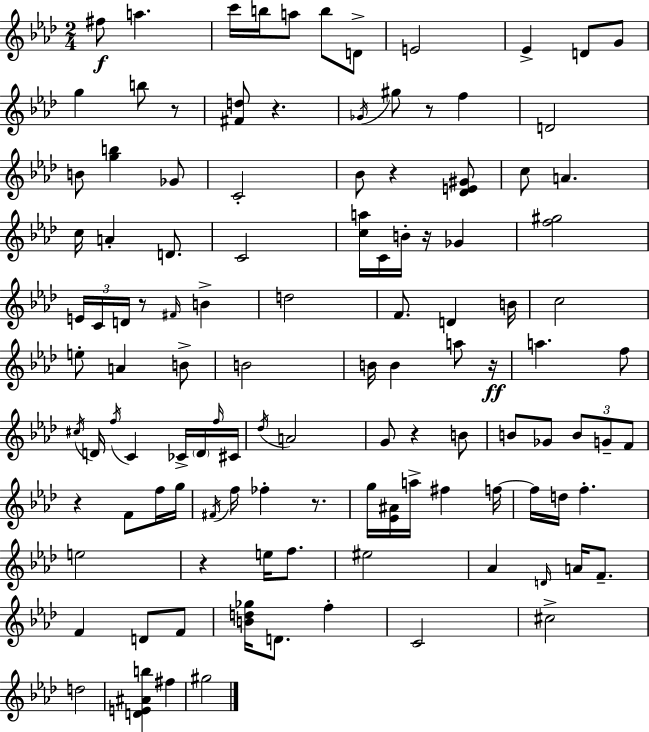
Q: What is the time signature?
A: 2/4